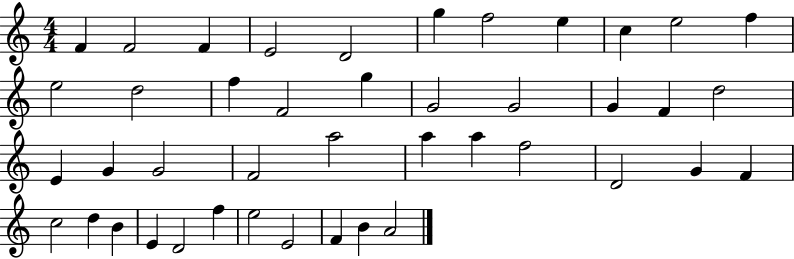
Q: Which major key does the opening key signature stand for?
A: C major